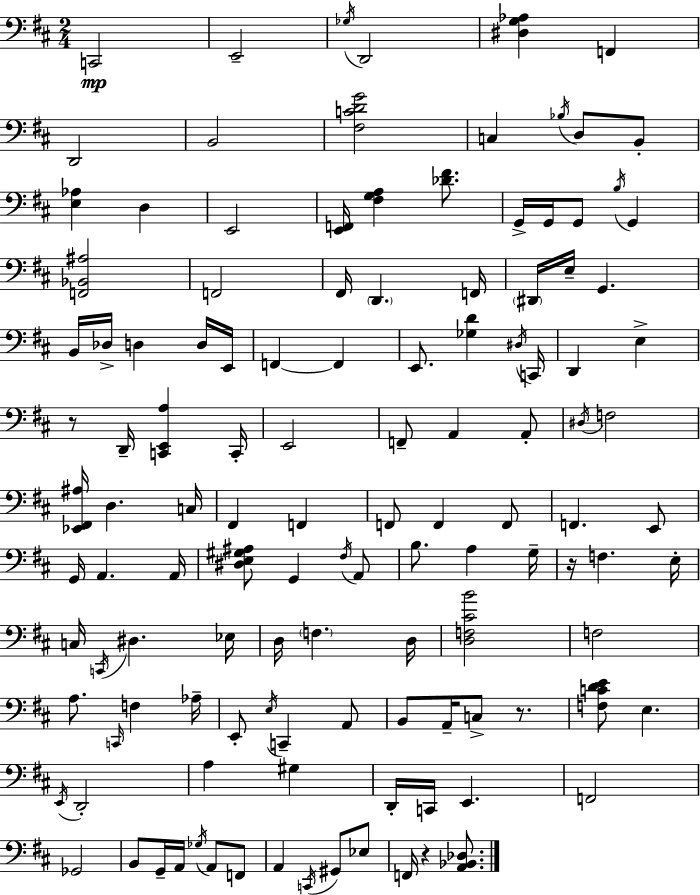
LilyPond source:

{
  \clef bass
  \numericTimeSignature
  \time 2/4
  \key d \major
  c,2\mp | e,2-- | \acciaccatura { ges16 } d,2 | <dis g aes>4 f,4 | \break d,2 | b,2 | <fis c' d' g'>2 | c4 \acciaccatura { bes16 } d8 b,8-. | \break <e aes>4 d4 | e,2 | <e, f,>16 <fis g a>4 <des' fis'>8. | g,16-> g,16 g,8 \acciaccatura { b16 } g,4 | \break <f, bes, ais>2 | f,2 | fis,16 \parenthesize d,4. f,16 | \parenthesize dis,16 e16-- g,4. | \break b,16 des16-> d4 d16 e,16 | f,4~ f,4 | e,8. <ges d'>4 \acciaccatura { dis16 } c,16 | d,4 e4-> | \break r8 d,16-- <c, e, a>4 c,16-. | e,2 | f,8-- a,4 a,8-. | \acciaccatura { dis16 } f2 | \break <ees, fis, ais>16 d4. c16 | fis,4 f,4 | f,8 f,4 f,8 | f,4. e,8 | \break g,16 a,4. a,16 | <dis e gis ais>8 g,4 \acciaccatura { fis16 } a,8 | b8. a4 g16-- | r16 f4. e16-. | \break c16 \acciaccatura { c,16 } dis4. ees16 | d16 \parenthesize f4. d16 | <d f cis' b'>2 | f2 | \break a8. \grace { c,16 } f4 aes16-- | e,8-. \acciaccatura { e16 } c,4-- a,8 | b,8 a,16-- c8-> r8. | <f c' d' e'>8 e4. | \break \acciaccatura { e,16 } d,2-. | a4 gis4 | d,16-. c,16 e,4. | f,2 | \break ges,2 | b,8 g,16-- a,16 \acciaccatura { ges16 } a,8 f,8 | a,4 \acciaccatura { c,16 } gis,8 ees8 | f,16 r4 <a, bes, des>8. | \break \bar "|."
}